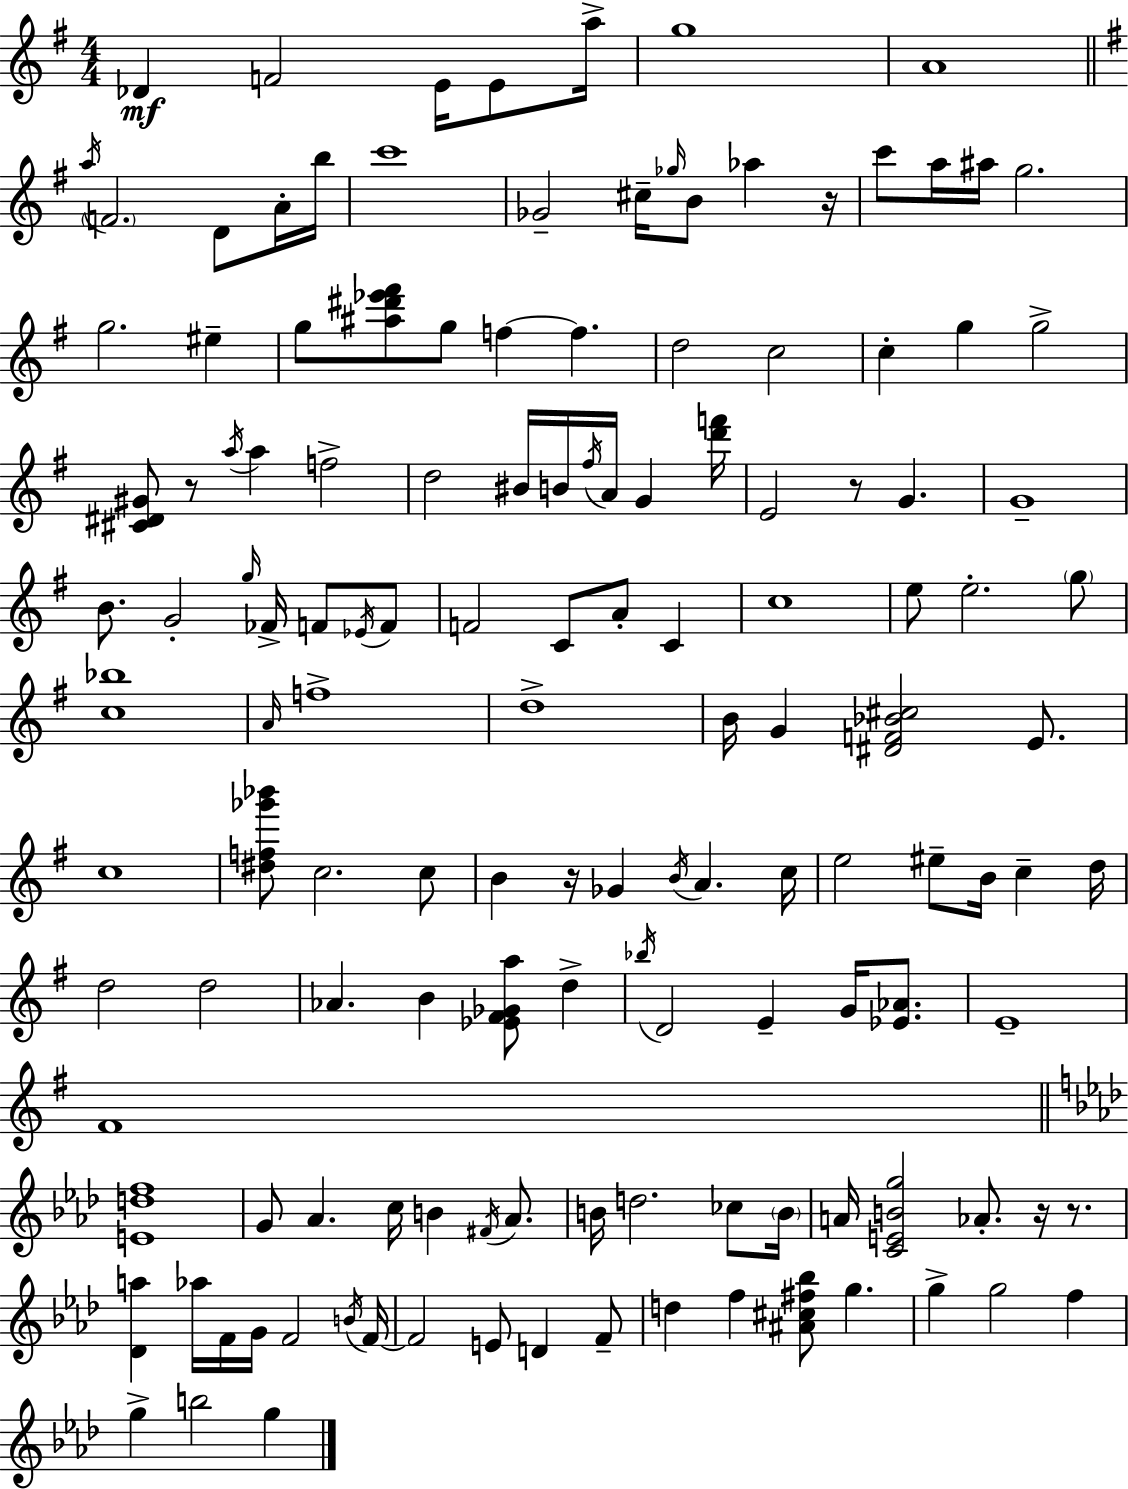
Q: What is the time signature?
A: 4/4